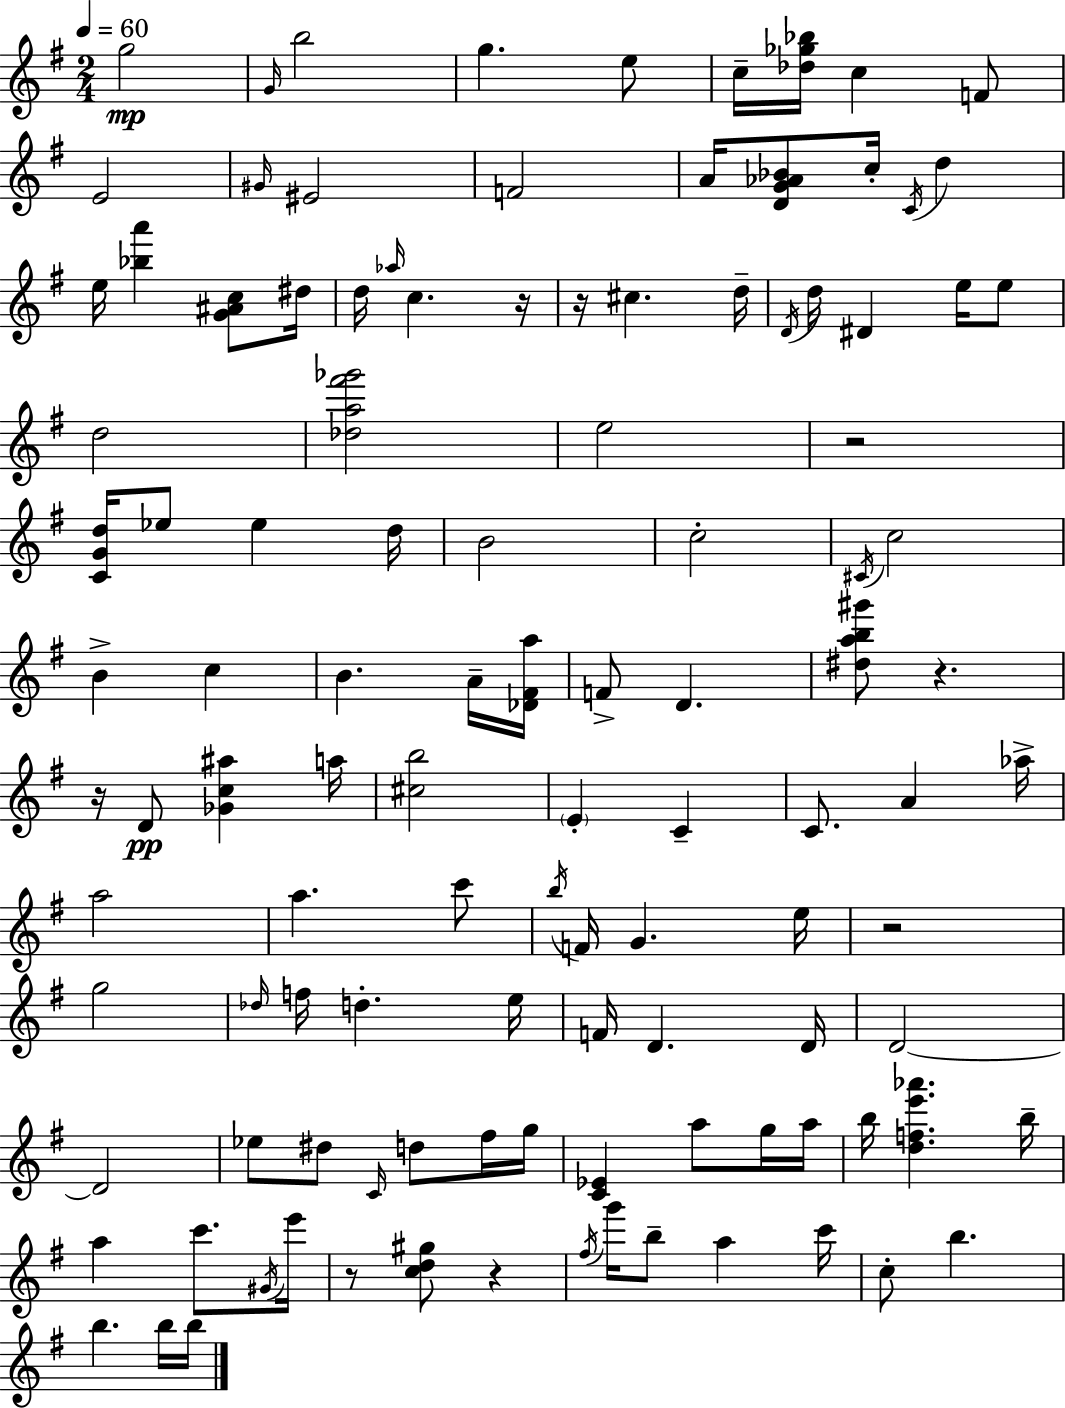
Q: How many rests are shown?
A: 8